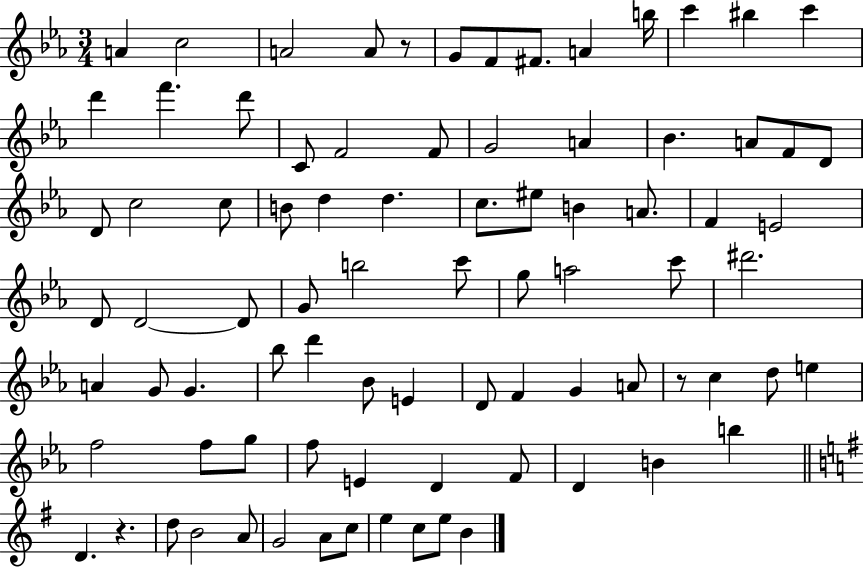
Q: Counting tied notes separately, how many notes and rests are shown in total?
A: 84